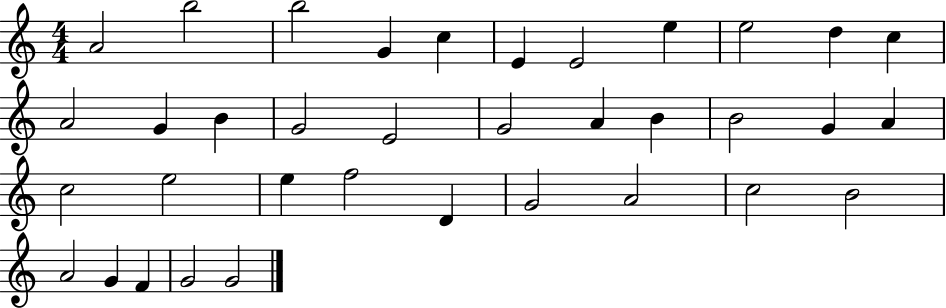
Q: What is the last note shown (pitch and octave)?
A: G4